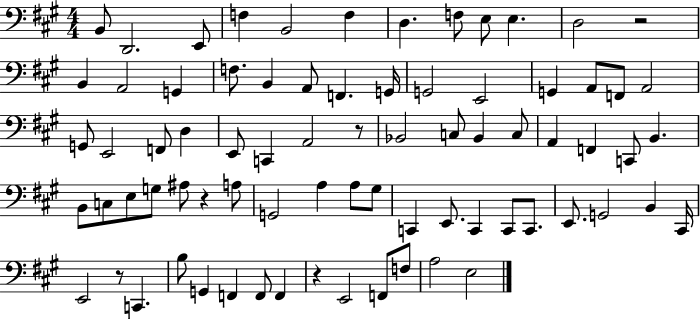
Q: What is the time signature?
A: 4/4